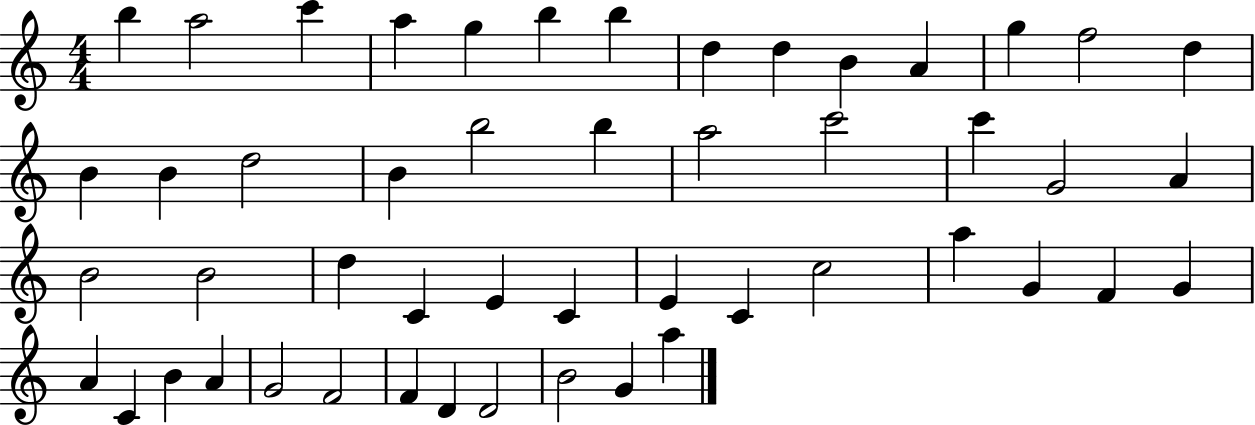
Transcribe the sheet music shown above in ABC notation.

X:1
T:
M:4/4
L:1/8
K:C
b2 a4 c'2 | a2 g2 b2 b2 | d2 d2 B2 A2 | g2 f4 d2 |
B2 B2 d4 | B2 b4 b2 | a4 c'4 | c'2 G4 A2 |
B4 B4 | d2 C2 E2 C2 | E2 C2 c4 | a2 G2 F2 G2 |
A2 C2 B2 A2 | G4 F4 | F2 D2 D4 | B4 G2 a2 |]